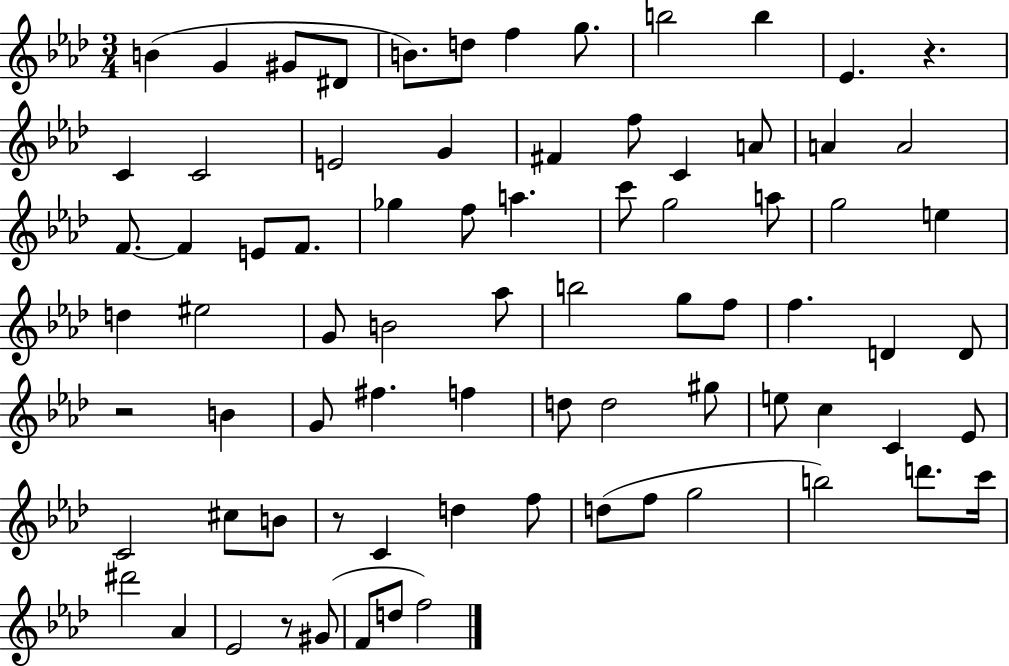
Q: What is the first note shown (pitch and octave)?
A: B4